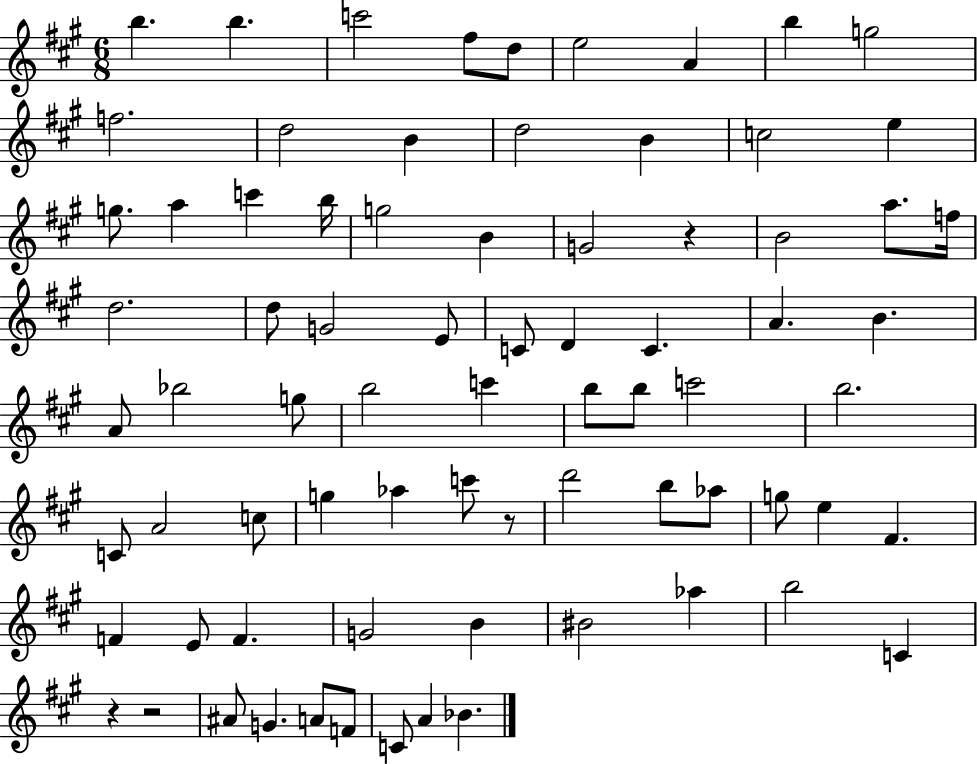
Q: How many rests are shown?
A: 4